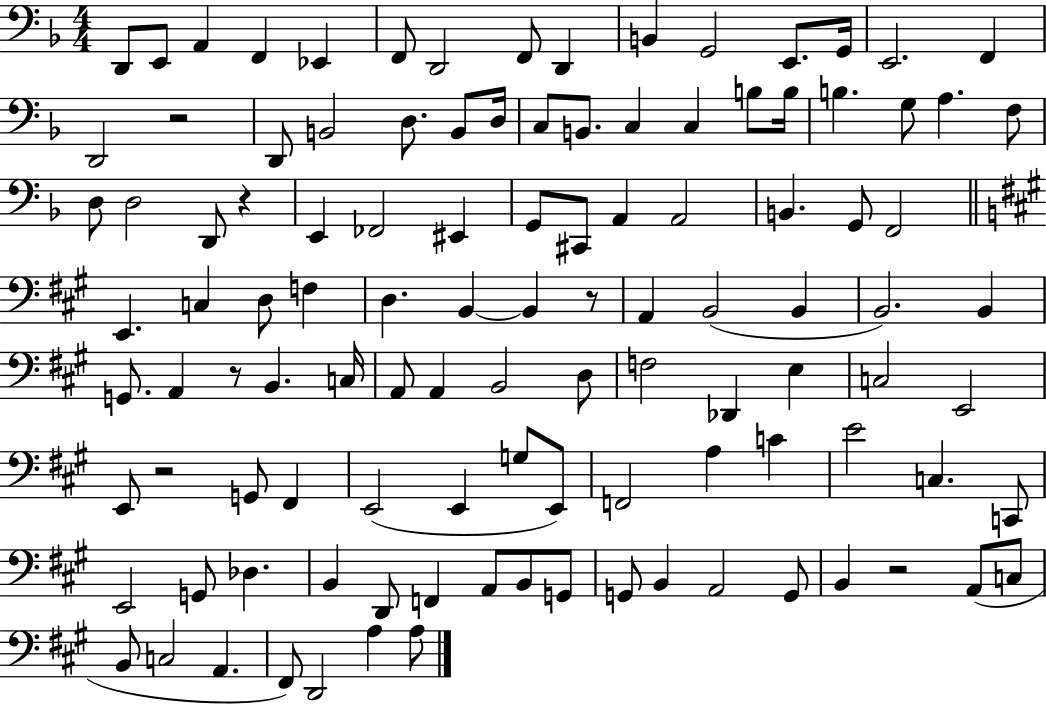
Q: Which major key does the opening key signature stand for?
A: F major